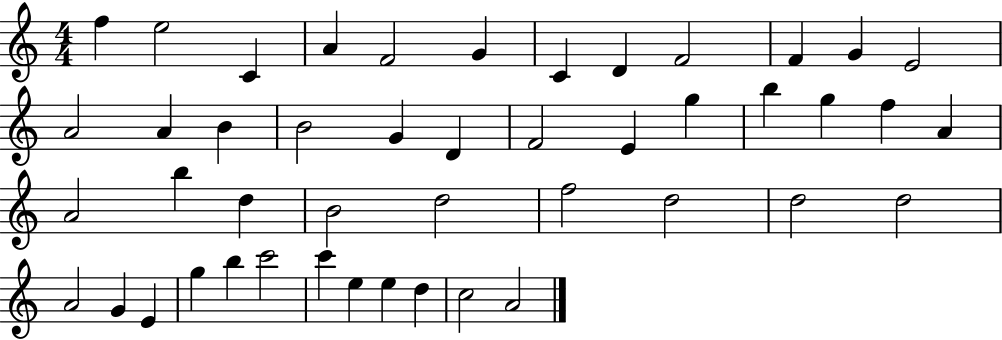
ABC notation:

X:1
T:
M:4/4
L:1/8
K:C
f2 e4 C2 | A2 F4 G2 | C2 D2 F4 | F2 G2 E4 |
A4 A2 B2 | B4 G2 D2 | F4 E2 g2 | b2 g2 f2 A2 |
A4 b2 d2 | B4 d4 | f4 d4 | d4 d4 |
A4 G2 E2 | g2 b2 c'4 | c'2 e2 e2 d2 | c4 A4 |]